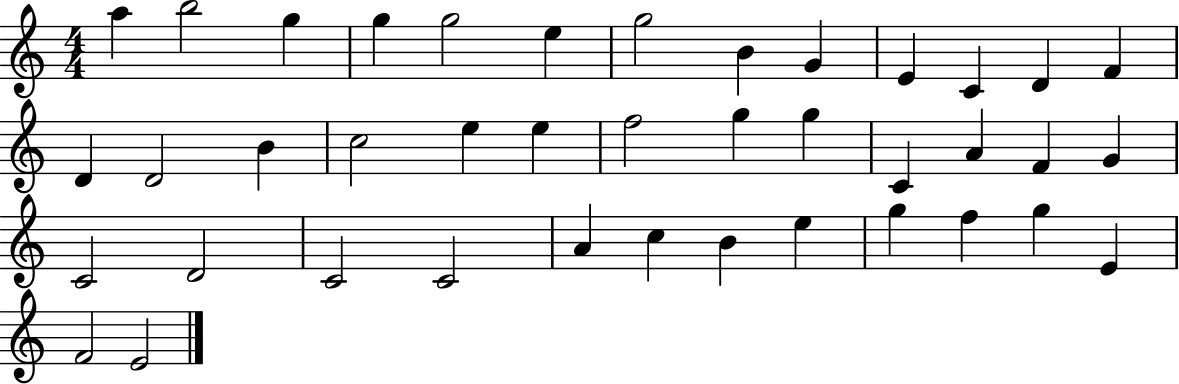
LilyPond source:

{
  \clef treble
  \numericTimeSignature
  \time 4/4
  \key c \major
  a''4 b''2 g''4 | g''4 g''2 e''4 | g''2 b'4 g'4 | e'4 c'4 d'4 f'4 | \break d'4 d'2 b'4 | c''2 e''4 e''4 | f''2 g''4 g''4 | c'4 a'4 f'4 g'4 | \break c'2 d'2 | c'2 c'2 | a'4 c''4 b'4 e''4 | g''4 f''4 g''4 e'4 | \break f'2 e'2 | \bar "|."
}